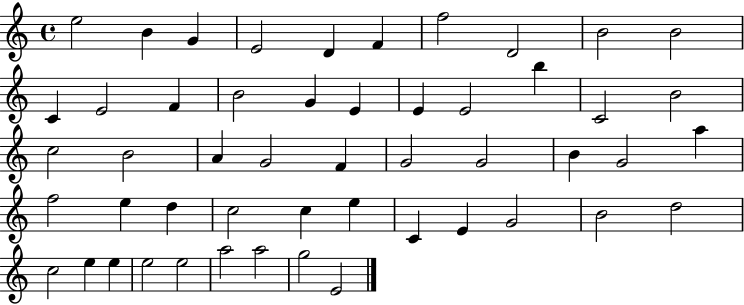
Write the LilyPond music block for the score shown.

{
  \clef treble
  \time 4/4
  \defaultTimeSignature
  \key c \major
  e''2 b'4 g'4 | e'2 d'4 f'4 | f''2 d'2 | b'2 b'2 | \break c'4 e'2 f'4 | b'2 g'4 e'4 | e'4 e'2 b''4 | c'2 b'2 | \break c''2 b'2 | a'4 g'2 f'4 | g'2 g'2 | b'4 g'2 a''4 | \break f''2 e''4 d''4 | c''2 c''4 e''4 | c'4 e'4 g'2 | b'2 d''2 | \break c''2 e''4 e''4 | e''2 e''2 | a''2 a''2 | g''2 e'2 | \break \bar "|."
}